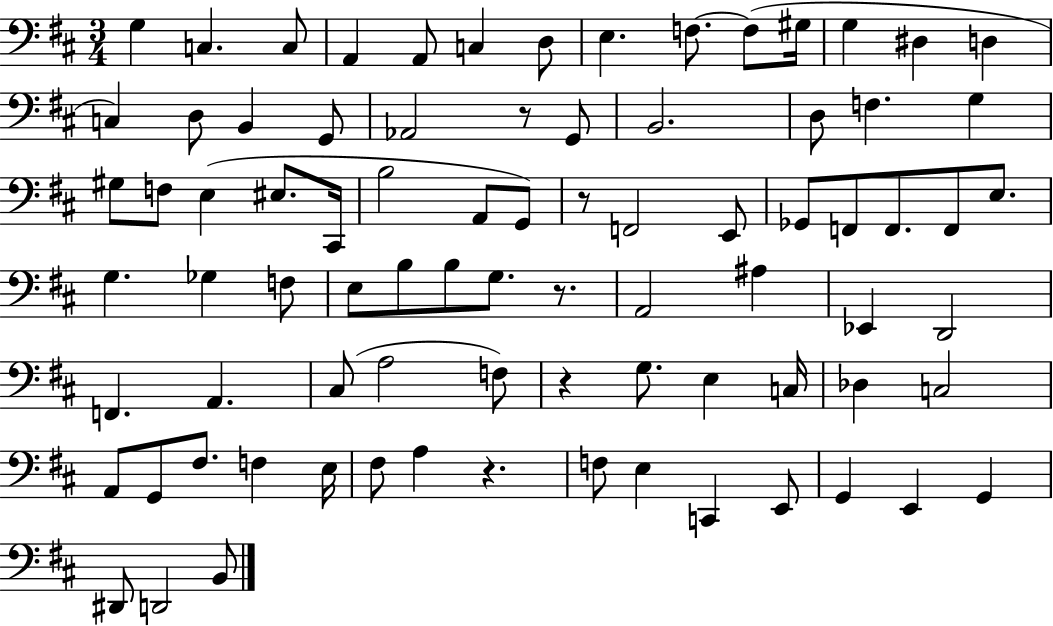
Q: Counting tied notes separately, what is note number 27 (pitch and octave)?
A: E3